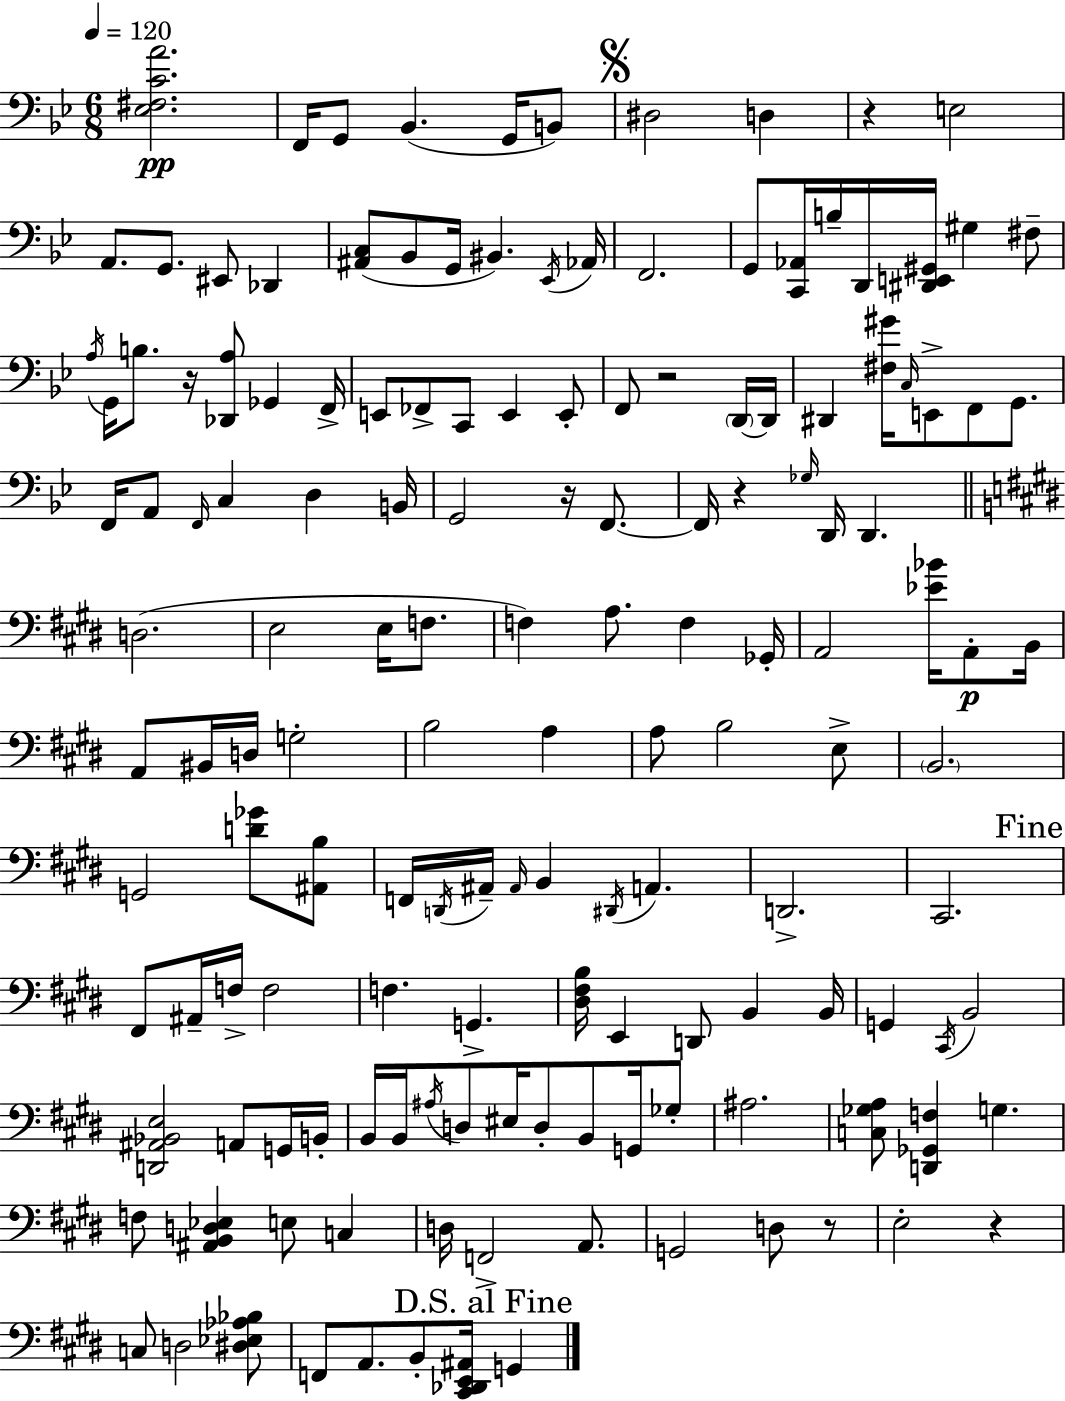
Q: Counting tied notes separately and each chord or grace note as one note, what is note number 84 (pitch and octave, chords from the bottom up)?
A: [A#2,B3]